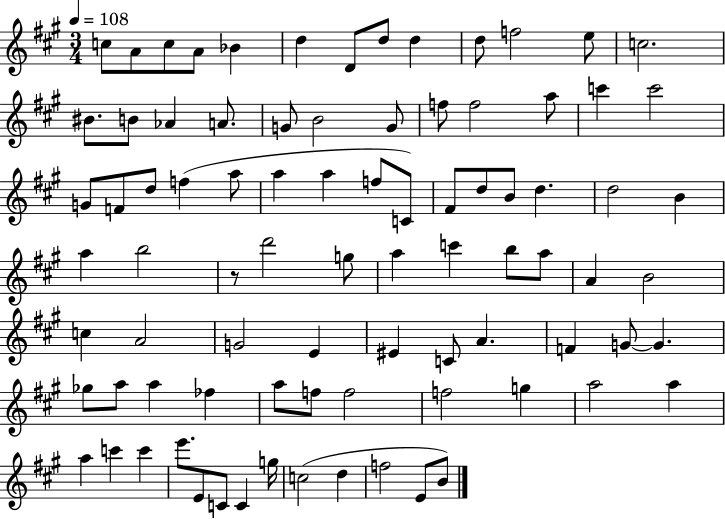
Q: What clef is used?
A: treble